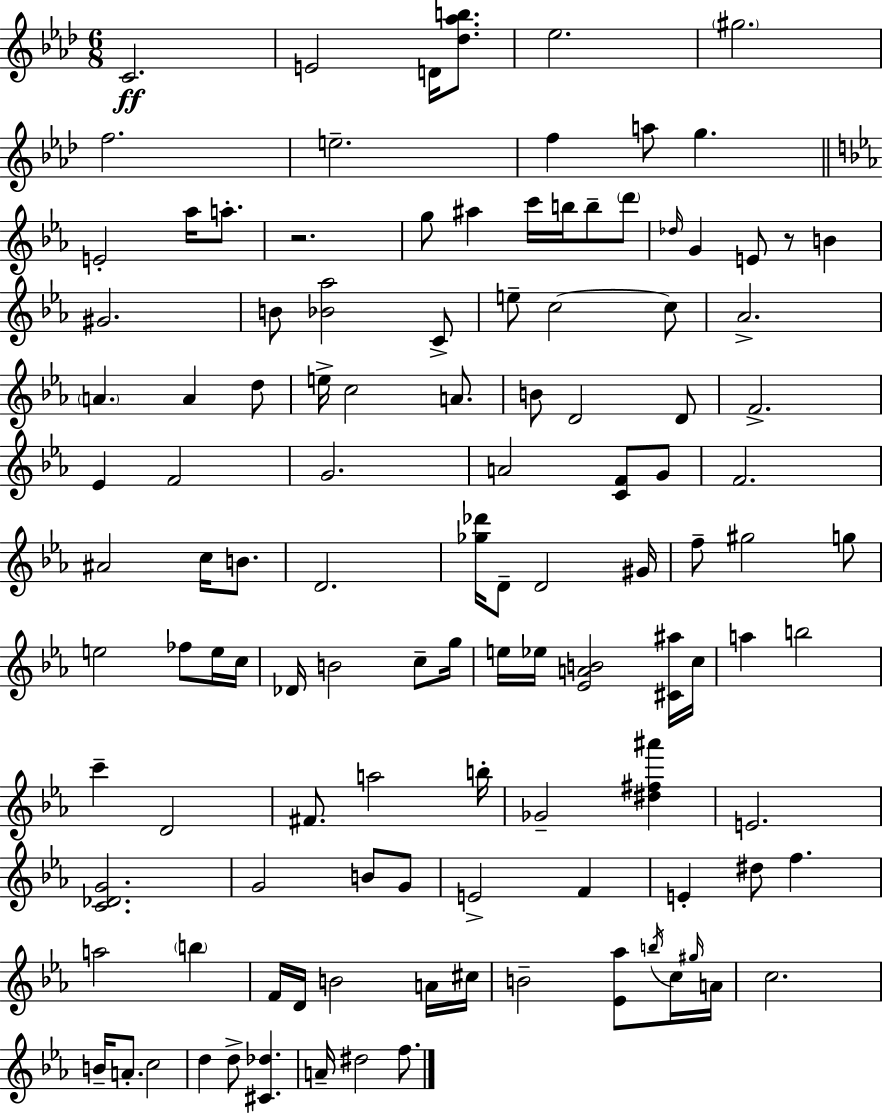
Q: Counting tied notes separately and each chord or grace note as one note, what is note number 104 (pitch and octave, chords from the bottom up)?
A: G#5